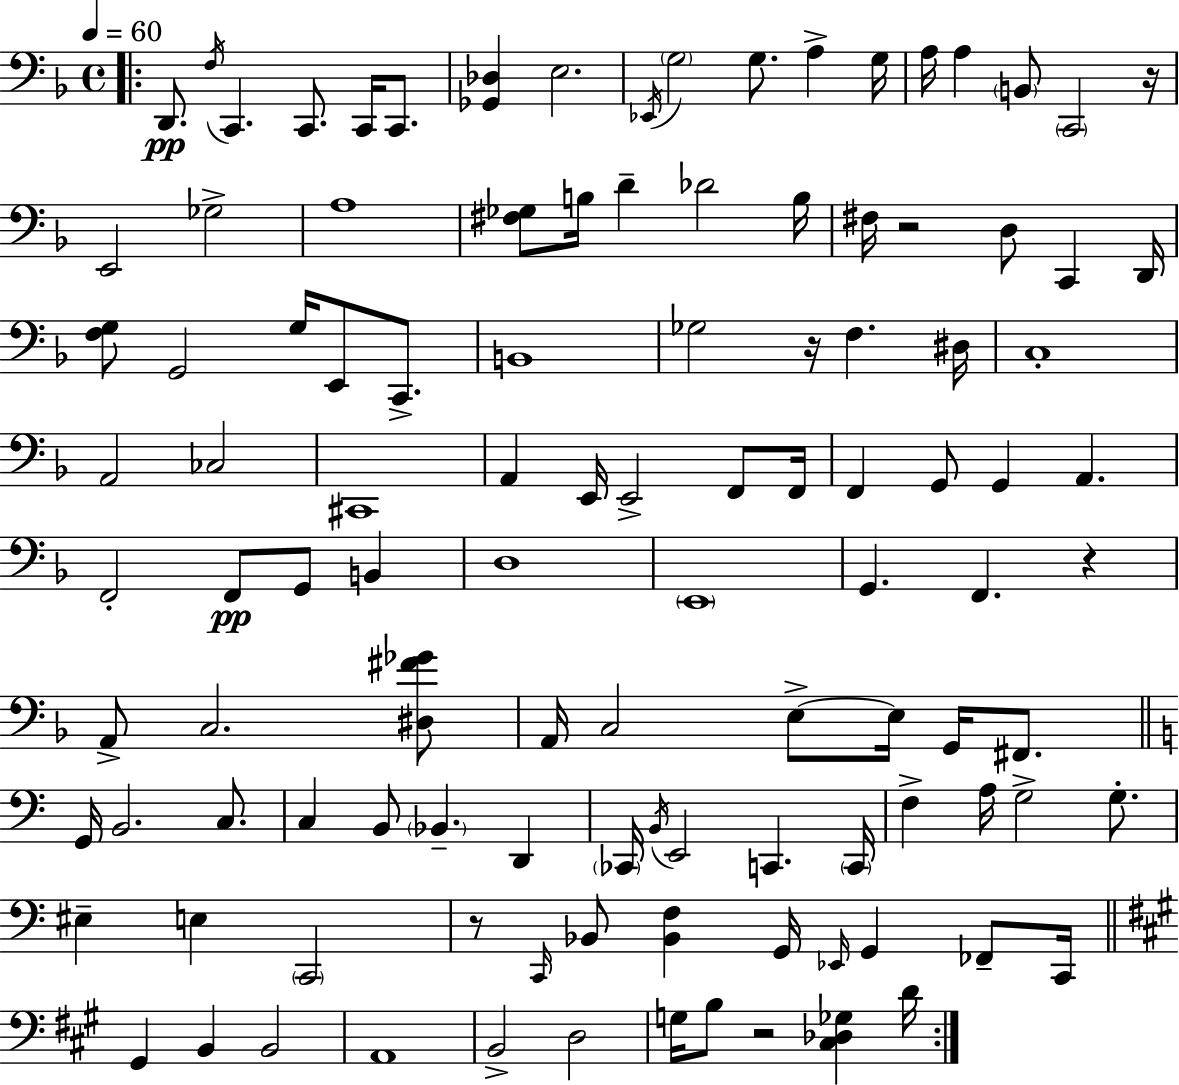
D2/e. {F3/s} C2/q. C2/e. C2/s C2/e. [Gb2,Db3]/q E3/h. {Eb2/s} G3/h G3/e. A3/q G3/s A3/s A3/q B2/e C2/h R/s E2/h Gb3/h A3/w [F#3,Gb3]/e B3/s D4/q Db4/h B3/s F#3/s R/h D3/e C2/q D2/s [F3,G3]/e G2/h G3/s E2/e C2/e. B2/w Gb3/h R/s F3/q. D#3/s C3/w A2/h Cb3/h C#2/w A2/q E2/s E2/h F2/e F2/s F2/q G2/e G2/q A2/q. F2/h F2/e G2/e B2/q D3/w E2/w G2/q. F2/q. R/q A2/e C3/h. [D#3,F#4,Gb4]/e A2/s C3/h E3/e E3/s G2/s F#2/e. G2/s B2/h. C3/e. C3/q B2/e Bb2/q. D2/q Cb2/s {B2/s} E2/h C2/q. C2/s F3/q A3/s G3/h G3/e. E#3/q E3/q C2/h R/e {C2/s} Bb2/e [Bb2,F3]/q G2/s {Eb2/s} G2/q Fb2/e C2/s G#2/q B2/q B2/h A2/w B2/h D3/h G3/s B3/e R/h [C#3,Db3,Gb3]/q D4/s